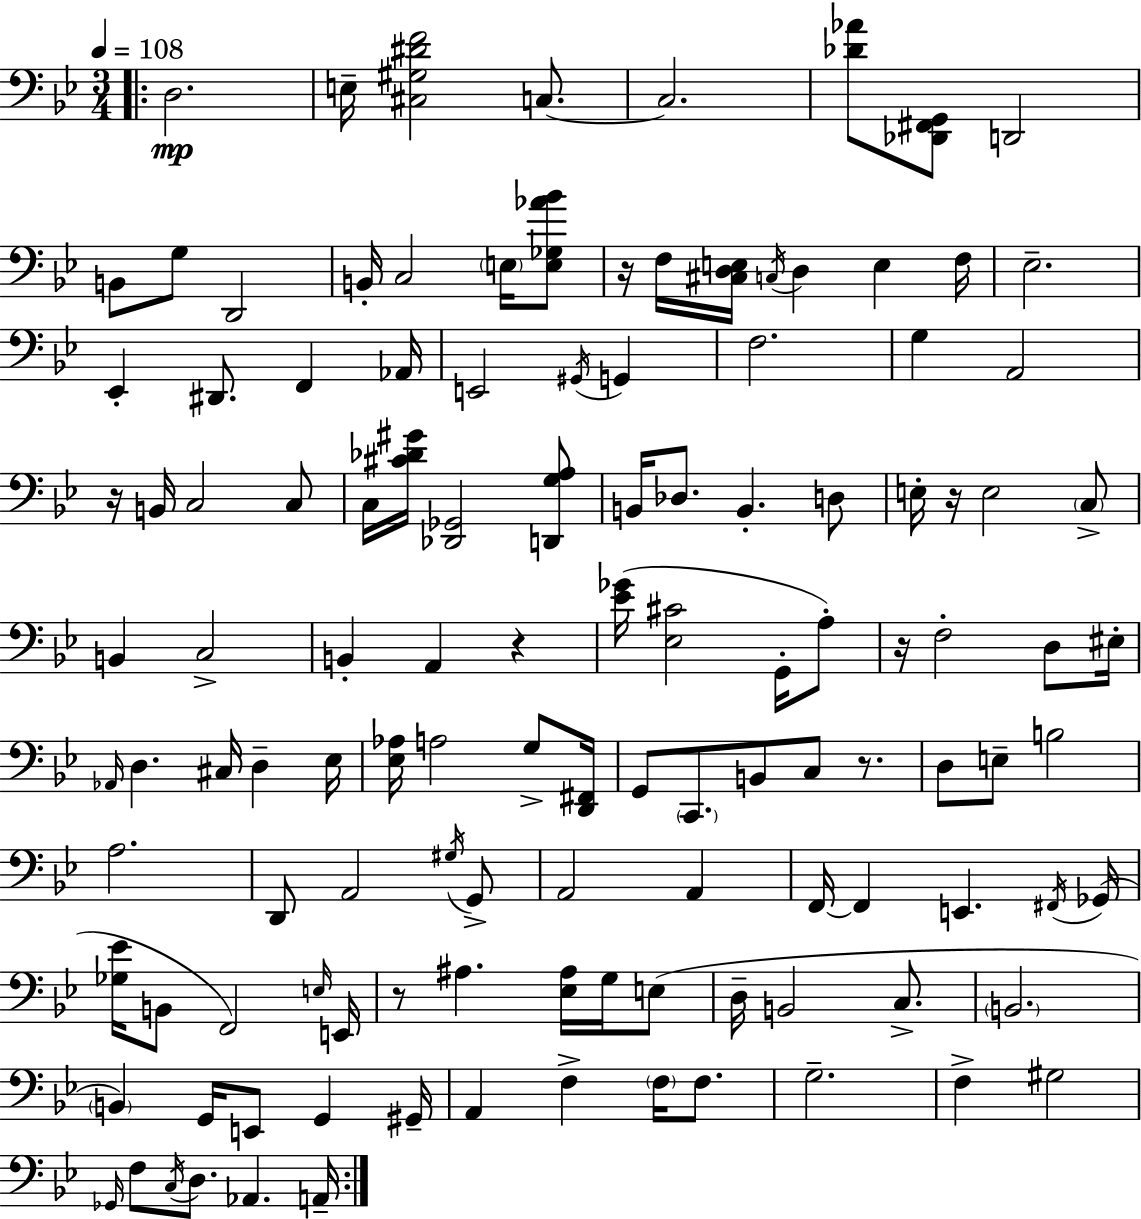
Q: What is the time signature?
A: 3/4